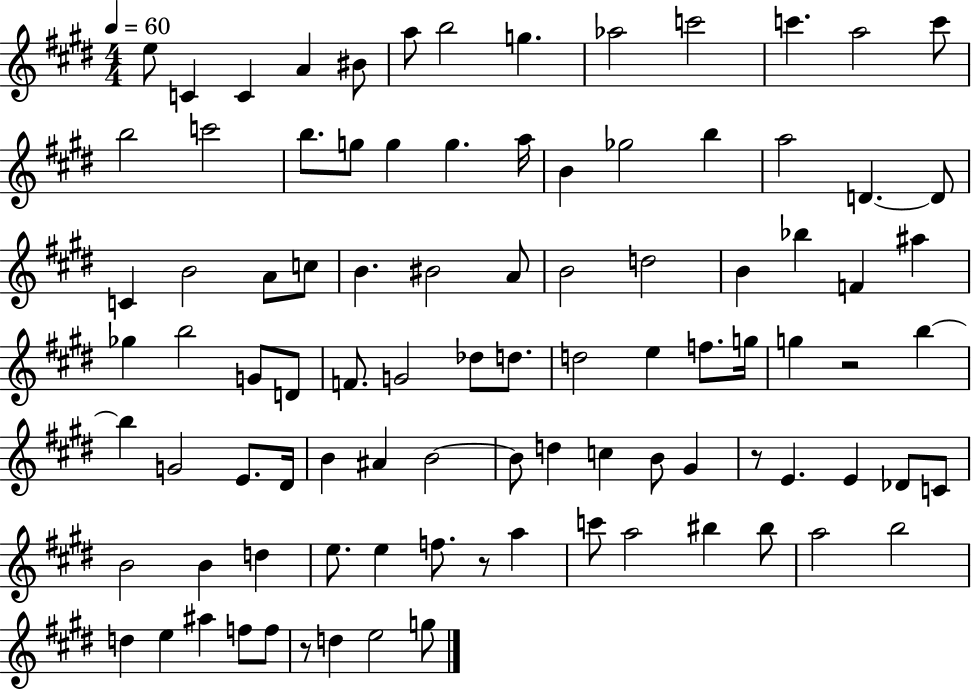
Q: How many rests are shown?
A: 4